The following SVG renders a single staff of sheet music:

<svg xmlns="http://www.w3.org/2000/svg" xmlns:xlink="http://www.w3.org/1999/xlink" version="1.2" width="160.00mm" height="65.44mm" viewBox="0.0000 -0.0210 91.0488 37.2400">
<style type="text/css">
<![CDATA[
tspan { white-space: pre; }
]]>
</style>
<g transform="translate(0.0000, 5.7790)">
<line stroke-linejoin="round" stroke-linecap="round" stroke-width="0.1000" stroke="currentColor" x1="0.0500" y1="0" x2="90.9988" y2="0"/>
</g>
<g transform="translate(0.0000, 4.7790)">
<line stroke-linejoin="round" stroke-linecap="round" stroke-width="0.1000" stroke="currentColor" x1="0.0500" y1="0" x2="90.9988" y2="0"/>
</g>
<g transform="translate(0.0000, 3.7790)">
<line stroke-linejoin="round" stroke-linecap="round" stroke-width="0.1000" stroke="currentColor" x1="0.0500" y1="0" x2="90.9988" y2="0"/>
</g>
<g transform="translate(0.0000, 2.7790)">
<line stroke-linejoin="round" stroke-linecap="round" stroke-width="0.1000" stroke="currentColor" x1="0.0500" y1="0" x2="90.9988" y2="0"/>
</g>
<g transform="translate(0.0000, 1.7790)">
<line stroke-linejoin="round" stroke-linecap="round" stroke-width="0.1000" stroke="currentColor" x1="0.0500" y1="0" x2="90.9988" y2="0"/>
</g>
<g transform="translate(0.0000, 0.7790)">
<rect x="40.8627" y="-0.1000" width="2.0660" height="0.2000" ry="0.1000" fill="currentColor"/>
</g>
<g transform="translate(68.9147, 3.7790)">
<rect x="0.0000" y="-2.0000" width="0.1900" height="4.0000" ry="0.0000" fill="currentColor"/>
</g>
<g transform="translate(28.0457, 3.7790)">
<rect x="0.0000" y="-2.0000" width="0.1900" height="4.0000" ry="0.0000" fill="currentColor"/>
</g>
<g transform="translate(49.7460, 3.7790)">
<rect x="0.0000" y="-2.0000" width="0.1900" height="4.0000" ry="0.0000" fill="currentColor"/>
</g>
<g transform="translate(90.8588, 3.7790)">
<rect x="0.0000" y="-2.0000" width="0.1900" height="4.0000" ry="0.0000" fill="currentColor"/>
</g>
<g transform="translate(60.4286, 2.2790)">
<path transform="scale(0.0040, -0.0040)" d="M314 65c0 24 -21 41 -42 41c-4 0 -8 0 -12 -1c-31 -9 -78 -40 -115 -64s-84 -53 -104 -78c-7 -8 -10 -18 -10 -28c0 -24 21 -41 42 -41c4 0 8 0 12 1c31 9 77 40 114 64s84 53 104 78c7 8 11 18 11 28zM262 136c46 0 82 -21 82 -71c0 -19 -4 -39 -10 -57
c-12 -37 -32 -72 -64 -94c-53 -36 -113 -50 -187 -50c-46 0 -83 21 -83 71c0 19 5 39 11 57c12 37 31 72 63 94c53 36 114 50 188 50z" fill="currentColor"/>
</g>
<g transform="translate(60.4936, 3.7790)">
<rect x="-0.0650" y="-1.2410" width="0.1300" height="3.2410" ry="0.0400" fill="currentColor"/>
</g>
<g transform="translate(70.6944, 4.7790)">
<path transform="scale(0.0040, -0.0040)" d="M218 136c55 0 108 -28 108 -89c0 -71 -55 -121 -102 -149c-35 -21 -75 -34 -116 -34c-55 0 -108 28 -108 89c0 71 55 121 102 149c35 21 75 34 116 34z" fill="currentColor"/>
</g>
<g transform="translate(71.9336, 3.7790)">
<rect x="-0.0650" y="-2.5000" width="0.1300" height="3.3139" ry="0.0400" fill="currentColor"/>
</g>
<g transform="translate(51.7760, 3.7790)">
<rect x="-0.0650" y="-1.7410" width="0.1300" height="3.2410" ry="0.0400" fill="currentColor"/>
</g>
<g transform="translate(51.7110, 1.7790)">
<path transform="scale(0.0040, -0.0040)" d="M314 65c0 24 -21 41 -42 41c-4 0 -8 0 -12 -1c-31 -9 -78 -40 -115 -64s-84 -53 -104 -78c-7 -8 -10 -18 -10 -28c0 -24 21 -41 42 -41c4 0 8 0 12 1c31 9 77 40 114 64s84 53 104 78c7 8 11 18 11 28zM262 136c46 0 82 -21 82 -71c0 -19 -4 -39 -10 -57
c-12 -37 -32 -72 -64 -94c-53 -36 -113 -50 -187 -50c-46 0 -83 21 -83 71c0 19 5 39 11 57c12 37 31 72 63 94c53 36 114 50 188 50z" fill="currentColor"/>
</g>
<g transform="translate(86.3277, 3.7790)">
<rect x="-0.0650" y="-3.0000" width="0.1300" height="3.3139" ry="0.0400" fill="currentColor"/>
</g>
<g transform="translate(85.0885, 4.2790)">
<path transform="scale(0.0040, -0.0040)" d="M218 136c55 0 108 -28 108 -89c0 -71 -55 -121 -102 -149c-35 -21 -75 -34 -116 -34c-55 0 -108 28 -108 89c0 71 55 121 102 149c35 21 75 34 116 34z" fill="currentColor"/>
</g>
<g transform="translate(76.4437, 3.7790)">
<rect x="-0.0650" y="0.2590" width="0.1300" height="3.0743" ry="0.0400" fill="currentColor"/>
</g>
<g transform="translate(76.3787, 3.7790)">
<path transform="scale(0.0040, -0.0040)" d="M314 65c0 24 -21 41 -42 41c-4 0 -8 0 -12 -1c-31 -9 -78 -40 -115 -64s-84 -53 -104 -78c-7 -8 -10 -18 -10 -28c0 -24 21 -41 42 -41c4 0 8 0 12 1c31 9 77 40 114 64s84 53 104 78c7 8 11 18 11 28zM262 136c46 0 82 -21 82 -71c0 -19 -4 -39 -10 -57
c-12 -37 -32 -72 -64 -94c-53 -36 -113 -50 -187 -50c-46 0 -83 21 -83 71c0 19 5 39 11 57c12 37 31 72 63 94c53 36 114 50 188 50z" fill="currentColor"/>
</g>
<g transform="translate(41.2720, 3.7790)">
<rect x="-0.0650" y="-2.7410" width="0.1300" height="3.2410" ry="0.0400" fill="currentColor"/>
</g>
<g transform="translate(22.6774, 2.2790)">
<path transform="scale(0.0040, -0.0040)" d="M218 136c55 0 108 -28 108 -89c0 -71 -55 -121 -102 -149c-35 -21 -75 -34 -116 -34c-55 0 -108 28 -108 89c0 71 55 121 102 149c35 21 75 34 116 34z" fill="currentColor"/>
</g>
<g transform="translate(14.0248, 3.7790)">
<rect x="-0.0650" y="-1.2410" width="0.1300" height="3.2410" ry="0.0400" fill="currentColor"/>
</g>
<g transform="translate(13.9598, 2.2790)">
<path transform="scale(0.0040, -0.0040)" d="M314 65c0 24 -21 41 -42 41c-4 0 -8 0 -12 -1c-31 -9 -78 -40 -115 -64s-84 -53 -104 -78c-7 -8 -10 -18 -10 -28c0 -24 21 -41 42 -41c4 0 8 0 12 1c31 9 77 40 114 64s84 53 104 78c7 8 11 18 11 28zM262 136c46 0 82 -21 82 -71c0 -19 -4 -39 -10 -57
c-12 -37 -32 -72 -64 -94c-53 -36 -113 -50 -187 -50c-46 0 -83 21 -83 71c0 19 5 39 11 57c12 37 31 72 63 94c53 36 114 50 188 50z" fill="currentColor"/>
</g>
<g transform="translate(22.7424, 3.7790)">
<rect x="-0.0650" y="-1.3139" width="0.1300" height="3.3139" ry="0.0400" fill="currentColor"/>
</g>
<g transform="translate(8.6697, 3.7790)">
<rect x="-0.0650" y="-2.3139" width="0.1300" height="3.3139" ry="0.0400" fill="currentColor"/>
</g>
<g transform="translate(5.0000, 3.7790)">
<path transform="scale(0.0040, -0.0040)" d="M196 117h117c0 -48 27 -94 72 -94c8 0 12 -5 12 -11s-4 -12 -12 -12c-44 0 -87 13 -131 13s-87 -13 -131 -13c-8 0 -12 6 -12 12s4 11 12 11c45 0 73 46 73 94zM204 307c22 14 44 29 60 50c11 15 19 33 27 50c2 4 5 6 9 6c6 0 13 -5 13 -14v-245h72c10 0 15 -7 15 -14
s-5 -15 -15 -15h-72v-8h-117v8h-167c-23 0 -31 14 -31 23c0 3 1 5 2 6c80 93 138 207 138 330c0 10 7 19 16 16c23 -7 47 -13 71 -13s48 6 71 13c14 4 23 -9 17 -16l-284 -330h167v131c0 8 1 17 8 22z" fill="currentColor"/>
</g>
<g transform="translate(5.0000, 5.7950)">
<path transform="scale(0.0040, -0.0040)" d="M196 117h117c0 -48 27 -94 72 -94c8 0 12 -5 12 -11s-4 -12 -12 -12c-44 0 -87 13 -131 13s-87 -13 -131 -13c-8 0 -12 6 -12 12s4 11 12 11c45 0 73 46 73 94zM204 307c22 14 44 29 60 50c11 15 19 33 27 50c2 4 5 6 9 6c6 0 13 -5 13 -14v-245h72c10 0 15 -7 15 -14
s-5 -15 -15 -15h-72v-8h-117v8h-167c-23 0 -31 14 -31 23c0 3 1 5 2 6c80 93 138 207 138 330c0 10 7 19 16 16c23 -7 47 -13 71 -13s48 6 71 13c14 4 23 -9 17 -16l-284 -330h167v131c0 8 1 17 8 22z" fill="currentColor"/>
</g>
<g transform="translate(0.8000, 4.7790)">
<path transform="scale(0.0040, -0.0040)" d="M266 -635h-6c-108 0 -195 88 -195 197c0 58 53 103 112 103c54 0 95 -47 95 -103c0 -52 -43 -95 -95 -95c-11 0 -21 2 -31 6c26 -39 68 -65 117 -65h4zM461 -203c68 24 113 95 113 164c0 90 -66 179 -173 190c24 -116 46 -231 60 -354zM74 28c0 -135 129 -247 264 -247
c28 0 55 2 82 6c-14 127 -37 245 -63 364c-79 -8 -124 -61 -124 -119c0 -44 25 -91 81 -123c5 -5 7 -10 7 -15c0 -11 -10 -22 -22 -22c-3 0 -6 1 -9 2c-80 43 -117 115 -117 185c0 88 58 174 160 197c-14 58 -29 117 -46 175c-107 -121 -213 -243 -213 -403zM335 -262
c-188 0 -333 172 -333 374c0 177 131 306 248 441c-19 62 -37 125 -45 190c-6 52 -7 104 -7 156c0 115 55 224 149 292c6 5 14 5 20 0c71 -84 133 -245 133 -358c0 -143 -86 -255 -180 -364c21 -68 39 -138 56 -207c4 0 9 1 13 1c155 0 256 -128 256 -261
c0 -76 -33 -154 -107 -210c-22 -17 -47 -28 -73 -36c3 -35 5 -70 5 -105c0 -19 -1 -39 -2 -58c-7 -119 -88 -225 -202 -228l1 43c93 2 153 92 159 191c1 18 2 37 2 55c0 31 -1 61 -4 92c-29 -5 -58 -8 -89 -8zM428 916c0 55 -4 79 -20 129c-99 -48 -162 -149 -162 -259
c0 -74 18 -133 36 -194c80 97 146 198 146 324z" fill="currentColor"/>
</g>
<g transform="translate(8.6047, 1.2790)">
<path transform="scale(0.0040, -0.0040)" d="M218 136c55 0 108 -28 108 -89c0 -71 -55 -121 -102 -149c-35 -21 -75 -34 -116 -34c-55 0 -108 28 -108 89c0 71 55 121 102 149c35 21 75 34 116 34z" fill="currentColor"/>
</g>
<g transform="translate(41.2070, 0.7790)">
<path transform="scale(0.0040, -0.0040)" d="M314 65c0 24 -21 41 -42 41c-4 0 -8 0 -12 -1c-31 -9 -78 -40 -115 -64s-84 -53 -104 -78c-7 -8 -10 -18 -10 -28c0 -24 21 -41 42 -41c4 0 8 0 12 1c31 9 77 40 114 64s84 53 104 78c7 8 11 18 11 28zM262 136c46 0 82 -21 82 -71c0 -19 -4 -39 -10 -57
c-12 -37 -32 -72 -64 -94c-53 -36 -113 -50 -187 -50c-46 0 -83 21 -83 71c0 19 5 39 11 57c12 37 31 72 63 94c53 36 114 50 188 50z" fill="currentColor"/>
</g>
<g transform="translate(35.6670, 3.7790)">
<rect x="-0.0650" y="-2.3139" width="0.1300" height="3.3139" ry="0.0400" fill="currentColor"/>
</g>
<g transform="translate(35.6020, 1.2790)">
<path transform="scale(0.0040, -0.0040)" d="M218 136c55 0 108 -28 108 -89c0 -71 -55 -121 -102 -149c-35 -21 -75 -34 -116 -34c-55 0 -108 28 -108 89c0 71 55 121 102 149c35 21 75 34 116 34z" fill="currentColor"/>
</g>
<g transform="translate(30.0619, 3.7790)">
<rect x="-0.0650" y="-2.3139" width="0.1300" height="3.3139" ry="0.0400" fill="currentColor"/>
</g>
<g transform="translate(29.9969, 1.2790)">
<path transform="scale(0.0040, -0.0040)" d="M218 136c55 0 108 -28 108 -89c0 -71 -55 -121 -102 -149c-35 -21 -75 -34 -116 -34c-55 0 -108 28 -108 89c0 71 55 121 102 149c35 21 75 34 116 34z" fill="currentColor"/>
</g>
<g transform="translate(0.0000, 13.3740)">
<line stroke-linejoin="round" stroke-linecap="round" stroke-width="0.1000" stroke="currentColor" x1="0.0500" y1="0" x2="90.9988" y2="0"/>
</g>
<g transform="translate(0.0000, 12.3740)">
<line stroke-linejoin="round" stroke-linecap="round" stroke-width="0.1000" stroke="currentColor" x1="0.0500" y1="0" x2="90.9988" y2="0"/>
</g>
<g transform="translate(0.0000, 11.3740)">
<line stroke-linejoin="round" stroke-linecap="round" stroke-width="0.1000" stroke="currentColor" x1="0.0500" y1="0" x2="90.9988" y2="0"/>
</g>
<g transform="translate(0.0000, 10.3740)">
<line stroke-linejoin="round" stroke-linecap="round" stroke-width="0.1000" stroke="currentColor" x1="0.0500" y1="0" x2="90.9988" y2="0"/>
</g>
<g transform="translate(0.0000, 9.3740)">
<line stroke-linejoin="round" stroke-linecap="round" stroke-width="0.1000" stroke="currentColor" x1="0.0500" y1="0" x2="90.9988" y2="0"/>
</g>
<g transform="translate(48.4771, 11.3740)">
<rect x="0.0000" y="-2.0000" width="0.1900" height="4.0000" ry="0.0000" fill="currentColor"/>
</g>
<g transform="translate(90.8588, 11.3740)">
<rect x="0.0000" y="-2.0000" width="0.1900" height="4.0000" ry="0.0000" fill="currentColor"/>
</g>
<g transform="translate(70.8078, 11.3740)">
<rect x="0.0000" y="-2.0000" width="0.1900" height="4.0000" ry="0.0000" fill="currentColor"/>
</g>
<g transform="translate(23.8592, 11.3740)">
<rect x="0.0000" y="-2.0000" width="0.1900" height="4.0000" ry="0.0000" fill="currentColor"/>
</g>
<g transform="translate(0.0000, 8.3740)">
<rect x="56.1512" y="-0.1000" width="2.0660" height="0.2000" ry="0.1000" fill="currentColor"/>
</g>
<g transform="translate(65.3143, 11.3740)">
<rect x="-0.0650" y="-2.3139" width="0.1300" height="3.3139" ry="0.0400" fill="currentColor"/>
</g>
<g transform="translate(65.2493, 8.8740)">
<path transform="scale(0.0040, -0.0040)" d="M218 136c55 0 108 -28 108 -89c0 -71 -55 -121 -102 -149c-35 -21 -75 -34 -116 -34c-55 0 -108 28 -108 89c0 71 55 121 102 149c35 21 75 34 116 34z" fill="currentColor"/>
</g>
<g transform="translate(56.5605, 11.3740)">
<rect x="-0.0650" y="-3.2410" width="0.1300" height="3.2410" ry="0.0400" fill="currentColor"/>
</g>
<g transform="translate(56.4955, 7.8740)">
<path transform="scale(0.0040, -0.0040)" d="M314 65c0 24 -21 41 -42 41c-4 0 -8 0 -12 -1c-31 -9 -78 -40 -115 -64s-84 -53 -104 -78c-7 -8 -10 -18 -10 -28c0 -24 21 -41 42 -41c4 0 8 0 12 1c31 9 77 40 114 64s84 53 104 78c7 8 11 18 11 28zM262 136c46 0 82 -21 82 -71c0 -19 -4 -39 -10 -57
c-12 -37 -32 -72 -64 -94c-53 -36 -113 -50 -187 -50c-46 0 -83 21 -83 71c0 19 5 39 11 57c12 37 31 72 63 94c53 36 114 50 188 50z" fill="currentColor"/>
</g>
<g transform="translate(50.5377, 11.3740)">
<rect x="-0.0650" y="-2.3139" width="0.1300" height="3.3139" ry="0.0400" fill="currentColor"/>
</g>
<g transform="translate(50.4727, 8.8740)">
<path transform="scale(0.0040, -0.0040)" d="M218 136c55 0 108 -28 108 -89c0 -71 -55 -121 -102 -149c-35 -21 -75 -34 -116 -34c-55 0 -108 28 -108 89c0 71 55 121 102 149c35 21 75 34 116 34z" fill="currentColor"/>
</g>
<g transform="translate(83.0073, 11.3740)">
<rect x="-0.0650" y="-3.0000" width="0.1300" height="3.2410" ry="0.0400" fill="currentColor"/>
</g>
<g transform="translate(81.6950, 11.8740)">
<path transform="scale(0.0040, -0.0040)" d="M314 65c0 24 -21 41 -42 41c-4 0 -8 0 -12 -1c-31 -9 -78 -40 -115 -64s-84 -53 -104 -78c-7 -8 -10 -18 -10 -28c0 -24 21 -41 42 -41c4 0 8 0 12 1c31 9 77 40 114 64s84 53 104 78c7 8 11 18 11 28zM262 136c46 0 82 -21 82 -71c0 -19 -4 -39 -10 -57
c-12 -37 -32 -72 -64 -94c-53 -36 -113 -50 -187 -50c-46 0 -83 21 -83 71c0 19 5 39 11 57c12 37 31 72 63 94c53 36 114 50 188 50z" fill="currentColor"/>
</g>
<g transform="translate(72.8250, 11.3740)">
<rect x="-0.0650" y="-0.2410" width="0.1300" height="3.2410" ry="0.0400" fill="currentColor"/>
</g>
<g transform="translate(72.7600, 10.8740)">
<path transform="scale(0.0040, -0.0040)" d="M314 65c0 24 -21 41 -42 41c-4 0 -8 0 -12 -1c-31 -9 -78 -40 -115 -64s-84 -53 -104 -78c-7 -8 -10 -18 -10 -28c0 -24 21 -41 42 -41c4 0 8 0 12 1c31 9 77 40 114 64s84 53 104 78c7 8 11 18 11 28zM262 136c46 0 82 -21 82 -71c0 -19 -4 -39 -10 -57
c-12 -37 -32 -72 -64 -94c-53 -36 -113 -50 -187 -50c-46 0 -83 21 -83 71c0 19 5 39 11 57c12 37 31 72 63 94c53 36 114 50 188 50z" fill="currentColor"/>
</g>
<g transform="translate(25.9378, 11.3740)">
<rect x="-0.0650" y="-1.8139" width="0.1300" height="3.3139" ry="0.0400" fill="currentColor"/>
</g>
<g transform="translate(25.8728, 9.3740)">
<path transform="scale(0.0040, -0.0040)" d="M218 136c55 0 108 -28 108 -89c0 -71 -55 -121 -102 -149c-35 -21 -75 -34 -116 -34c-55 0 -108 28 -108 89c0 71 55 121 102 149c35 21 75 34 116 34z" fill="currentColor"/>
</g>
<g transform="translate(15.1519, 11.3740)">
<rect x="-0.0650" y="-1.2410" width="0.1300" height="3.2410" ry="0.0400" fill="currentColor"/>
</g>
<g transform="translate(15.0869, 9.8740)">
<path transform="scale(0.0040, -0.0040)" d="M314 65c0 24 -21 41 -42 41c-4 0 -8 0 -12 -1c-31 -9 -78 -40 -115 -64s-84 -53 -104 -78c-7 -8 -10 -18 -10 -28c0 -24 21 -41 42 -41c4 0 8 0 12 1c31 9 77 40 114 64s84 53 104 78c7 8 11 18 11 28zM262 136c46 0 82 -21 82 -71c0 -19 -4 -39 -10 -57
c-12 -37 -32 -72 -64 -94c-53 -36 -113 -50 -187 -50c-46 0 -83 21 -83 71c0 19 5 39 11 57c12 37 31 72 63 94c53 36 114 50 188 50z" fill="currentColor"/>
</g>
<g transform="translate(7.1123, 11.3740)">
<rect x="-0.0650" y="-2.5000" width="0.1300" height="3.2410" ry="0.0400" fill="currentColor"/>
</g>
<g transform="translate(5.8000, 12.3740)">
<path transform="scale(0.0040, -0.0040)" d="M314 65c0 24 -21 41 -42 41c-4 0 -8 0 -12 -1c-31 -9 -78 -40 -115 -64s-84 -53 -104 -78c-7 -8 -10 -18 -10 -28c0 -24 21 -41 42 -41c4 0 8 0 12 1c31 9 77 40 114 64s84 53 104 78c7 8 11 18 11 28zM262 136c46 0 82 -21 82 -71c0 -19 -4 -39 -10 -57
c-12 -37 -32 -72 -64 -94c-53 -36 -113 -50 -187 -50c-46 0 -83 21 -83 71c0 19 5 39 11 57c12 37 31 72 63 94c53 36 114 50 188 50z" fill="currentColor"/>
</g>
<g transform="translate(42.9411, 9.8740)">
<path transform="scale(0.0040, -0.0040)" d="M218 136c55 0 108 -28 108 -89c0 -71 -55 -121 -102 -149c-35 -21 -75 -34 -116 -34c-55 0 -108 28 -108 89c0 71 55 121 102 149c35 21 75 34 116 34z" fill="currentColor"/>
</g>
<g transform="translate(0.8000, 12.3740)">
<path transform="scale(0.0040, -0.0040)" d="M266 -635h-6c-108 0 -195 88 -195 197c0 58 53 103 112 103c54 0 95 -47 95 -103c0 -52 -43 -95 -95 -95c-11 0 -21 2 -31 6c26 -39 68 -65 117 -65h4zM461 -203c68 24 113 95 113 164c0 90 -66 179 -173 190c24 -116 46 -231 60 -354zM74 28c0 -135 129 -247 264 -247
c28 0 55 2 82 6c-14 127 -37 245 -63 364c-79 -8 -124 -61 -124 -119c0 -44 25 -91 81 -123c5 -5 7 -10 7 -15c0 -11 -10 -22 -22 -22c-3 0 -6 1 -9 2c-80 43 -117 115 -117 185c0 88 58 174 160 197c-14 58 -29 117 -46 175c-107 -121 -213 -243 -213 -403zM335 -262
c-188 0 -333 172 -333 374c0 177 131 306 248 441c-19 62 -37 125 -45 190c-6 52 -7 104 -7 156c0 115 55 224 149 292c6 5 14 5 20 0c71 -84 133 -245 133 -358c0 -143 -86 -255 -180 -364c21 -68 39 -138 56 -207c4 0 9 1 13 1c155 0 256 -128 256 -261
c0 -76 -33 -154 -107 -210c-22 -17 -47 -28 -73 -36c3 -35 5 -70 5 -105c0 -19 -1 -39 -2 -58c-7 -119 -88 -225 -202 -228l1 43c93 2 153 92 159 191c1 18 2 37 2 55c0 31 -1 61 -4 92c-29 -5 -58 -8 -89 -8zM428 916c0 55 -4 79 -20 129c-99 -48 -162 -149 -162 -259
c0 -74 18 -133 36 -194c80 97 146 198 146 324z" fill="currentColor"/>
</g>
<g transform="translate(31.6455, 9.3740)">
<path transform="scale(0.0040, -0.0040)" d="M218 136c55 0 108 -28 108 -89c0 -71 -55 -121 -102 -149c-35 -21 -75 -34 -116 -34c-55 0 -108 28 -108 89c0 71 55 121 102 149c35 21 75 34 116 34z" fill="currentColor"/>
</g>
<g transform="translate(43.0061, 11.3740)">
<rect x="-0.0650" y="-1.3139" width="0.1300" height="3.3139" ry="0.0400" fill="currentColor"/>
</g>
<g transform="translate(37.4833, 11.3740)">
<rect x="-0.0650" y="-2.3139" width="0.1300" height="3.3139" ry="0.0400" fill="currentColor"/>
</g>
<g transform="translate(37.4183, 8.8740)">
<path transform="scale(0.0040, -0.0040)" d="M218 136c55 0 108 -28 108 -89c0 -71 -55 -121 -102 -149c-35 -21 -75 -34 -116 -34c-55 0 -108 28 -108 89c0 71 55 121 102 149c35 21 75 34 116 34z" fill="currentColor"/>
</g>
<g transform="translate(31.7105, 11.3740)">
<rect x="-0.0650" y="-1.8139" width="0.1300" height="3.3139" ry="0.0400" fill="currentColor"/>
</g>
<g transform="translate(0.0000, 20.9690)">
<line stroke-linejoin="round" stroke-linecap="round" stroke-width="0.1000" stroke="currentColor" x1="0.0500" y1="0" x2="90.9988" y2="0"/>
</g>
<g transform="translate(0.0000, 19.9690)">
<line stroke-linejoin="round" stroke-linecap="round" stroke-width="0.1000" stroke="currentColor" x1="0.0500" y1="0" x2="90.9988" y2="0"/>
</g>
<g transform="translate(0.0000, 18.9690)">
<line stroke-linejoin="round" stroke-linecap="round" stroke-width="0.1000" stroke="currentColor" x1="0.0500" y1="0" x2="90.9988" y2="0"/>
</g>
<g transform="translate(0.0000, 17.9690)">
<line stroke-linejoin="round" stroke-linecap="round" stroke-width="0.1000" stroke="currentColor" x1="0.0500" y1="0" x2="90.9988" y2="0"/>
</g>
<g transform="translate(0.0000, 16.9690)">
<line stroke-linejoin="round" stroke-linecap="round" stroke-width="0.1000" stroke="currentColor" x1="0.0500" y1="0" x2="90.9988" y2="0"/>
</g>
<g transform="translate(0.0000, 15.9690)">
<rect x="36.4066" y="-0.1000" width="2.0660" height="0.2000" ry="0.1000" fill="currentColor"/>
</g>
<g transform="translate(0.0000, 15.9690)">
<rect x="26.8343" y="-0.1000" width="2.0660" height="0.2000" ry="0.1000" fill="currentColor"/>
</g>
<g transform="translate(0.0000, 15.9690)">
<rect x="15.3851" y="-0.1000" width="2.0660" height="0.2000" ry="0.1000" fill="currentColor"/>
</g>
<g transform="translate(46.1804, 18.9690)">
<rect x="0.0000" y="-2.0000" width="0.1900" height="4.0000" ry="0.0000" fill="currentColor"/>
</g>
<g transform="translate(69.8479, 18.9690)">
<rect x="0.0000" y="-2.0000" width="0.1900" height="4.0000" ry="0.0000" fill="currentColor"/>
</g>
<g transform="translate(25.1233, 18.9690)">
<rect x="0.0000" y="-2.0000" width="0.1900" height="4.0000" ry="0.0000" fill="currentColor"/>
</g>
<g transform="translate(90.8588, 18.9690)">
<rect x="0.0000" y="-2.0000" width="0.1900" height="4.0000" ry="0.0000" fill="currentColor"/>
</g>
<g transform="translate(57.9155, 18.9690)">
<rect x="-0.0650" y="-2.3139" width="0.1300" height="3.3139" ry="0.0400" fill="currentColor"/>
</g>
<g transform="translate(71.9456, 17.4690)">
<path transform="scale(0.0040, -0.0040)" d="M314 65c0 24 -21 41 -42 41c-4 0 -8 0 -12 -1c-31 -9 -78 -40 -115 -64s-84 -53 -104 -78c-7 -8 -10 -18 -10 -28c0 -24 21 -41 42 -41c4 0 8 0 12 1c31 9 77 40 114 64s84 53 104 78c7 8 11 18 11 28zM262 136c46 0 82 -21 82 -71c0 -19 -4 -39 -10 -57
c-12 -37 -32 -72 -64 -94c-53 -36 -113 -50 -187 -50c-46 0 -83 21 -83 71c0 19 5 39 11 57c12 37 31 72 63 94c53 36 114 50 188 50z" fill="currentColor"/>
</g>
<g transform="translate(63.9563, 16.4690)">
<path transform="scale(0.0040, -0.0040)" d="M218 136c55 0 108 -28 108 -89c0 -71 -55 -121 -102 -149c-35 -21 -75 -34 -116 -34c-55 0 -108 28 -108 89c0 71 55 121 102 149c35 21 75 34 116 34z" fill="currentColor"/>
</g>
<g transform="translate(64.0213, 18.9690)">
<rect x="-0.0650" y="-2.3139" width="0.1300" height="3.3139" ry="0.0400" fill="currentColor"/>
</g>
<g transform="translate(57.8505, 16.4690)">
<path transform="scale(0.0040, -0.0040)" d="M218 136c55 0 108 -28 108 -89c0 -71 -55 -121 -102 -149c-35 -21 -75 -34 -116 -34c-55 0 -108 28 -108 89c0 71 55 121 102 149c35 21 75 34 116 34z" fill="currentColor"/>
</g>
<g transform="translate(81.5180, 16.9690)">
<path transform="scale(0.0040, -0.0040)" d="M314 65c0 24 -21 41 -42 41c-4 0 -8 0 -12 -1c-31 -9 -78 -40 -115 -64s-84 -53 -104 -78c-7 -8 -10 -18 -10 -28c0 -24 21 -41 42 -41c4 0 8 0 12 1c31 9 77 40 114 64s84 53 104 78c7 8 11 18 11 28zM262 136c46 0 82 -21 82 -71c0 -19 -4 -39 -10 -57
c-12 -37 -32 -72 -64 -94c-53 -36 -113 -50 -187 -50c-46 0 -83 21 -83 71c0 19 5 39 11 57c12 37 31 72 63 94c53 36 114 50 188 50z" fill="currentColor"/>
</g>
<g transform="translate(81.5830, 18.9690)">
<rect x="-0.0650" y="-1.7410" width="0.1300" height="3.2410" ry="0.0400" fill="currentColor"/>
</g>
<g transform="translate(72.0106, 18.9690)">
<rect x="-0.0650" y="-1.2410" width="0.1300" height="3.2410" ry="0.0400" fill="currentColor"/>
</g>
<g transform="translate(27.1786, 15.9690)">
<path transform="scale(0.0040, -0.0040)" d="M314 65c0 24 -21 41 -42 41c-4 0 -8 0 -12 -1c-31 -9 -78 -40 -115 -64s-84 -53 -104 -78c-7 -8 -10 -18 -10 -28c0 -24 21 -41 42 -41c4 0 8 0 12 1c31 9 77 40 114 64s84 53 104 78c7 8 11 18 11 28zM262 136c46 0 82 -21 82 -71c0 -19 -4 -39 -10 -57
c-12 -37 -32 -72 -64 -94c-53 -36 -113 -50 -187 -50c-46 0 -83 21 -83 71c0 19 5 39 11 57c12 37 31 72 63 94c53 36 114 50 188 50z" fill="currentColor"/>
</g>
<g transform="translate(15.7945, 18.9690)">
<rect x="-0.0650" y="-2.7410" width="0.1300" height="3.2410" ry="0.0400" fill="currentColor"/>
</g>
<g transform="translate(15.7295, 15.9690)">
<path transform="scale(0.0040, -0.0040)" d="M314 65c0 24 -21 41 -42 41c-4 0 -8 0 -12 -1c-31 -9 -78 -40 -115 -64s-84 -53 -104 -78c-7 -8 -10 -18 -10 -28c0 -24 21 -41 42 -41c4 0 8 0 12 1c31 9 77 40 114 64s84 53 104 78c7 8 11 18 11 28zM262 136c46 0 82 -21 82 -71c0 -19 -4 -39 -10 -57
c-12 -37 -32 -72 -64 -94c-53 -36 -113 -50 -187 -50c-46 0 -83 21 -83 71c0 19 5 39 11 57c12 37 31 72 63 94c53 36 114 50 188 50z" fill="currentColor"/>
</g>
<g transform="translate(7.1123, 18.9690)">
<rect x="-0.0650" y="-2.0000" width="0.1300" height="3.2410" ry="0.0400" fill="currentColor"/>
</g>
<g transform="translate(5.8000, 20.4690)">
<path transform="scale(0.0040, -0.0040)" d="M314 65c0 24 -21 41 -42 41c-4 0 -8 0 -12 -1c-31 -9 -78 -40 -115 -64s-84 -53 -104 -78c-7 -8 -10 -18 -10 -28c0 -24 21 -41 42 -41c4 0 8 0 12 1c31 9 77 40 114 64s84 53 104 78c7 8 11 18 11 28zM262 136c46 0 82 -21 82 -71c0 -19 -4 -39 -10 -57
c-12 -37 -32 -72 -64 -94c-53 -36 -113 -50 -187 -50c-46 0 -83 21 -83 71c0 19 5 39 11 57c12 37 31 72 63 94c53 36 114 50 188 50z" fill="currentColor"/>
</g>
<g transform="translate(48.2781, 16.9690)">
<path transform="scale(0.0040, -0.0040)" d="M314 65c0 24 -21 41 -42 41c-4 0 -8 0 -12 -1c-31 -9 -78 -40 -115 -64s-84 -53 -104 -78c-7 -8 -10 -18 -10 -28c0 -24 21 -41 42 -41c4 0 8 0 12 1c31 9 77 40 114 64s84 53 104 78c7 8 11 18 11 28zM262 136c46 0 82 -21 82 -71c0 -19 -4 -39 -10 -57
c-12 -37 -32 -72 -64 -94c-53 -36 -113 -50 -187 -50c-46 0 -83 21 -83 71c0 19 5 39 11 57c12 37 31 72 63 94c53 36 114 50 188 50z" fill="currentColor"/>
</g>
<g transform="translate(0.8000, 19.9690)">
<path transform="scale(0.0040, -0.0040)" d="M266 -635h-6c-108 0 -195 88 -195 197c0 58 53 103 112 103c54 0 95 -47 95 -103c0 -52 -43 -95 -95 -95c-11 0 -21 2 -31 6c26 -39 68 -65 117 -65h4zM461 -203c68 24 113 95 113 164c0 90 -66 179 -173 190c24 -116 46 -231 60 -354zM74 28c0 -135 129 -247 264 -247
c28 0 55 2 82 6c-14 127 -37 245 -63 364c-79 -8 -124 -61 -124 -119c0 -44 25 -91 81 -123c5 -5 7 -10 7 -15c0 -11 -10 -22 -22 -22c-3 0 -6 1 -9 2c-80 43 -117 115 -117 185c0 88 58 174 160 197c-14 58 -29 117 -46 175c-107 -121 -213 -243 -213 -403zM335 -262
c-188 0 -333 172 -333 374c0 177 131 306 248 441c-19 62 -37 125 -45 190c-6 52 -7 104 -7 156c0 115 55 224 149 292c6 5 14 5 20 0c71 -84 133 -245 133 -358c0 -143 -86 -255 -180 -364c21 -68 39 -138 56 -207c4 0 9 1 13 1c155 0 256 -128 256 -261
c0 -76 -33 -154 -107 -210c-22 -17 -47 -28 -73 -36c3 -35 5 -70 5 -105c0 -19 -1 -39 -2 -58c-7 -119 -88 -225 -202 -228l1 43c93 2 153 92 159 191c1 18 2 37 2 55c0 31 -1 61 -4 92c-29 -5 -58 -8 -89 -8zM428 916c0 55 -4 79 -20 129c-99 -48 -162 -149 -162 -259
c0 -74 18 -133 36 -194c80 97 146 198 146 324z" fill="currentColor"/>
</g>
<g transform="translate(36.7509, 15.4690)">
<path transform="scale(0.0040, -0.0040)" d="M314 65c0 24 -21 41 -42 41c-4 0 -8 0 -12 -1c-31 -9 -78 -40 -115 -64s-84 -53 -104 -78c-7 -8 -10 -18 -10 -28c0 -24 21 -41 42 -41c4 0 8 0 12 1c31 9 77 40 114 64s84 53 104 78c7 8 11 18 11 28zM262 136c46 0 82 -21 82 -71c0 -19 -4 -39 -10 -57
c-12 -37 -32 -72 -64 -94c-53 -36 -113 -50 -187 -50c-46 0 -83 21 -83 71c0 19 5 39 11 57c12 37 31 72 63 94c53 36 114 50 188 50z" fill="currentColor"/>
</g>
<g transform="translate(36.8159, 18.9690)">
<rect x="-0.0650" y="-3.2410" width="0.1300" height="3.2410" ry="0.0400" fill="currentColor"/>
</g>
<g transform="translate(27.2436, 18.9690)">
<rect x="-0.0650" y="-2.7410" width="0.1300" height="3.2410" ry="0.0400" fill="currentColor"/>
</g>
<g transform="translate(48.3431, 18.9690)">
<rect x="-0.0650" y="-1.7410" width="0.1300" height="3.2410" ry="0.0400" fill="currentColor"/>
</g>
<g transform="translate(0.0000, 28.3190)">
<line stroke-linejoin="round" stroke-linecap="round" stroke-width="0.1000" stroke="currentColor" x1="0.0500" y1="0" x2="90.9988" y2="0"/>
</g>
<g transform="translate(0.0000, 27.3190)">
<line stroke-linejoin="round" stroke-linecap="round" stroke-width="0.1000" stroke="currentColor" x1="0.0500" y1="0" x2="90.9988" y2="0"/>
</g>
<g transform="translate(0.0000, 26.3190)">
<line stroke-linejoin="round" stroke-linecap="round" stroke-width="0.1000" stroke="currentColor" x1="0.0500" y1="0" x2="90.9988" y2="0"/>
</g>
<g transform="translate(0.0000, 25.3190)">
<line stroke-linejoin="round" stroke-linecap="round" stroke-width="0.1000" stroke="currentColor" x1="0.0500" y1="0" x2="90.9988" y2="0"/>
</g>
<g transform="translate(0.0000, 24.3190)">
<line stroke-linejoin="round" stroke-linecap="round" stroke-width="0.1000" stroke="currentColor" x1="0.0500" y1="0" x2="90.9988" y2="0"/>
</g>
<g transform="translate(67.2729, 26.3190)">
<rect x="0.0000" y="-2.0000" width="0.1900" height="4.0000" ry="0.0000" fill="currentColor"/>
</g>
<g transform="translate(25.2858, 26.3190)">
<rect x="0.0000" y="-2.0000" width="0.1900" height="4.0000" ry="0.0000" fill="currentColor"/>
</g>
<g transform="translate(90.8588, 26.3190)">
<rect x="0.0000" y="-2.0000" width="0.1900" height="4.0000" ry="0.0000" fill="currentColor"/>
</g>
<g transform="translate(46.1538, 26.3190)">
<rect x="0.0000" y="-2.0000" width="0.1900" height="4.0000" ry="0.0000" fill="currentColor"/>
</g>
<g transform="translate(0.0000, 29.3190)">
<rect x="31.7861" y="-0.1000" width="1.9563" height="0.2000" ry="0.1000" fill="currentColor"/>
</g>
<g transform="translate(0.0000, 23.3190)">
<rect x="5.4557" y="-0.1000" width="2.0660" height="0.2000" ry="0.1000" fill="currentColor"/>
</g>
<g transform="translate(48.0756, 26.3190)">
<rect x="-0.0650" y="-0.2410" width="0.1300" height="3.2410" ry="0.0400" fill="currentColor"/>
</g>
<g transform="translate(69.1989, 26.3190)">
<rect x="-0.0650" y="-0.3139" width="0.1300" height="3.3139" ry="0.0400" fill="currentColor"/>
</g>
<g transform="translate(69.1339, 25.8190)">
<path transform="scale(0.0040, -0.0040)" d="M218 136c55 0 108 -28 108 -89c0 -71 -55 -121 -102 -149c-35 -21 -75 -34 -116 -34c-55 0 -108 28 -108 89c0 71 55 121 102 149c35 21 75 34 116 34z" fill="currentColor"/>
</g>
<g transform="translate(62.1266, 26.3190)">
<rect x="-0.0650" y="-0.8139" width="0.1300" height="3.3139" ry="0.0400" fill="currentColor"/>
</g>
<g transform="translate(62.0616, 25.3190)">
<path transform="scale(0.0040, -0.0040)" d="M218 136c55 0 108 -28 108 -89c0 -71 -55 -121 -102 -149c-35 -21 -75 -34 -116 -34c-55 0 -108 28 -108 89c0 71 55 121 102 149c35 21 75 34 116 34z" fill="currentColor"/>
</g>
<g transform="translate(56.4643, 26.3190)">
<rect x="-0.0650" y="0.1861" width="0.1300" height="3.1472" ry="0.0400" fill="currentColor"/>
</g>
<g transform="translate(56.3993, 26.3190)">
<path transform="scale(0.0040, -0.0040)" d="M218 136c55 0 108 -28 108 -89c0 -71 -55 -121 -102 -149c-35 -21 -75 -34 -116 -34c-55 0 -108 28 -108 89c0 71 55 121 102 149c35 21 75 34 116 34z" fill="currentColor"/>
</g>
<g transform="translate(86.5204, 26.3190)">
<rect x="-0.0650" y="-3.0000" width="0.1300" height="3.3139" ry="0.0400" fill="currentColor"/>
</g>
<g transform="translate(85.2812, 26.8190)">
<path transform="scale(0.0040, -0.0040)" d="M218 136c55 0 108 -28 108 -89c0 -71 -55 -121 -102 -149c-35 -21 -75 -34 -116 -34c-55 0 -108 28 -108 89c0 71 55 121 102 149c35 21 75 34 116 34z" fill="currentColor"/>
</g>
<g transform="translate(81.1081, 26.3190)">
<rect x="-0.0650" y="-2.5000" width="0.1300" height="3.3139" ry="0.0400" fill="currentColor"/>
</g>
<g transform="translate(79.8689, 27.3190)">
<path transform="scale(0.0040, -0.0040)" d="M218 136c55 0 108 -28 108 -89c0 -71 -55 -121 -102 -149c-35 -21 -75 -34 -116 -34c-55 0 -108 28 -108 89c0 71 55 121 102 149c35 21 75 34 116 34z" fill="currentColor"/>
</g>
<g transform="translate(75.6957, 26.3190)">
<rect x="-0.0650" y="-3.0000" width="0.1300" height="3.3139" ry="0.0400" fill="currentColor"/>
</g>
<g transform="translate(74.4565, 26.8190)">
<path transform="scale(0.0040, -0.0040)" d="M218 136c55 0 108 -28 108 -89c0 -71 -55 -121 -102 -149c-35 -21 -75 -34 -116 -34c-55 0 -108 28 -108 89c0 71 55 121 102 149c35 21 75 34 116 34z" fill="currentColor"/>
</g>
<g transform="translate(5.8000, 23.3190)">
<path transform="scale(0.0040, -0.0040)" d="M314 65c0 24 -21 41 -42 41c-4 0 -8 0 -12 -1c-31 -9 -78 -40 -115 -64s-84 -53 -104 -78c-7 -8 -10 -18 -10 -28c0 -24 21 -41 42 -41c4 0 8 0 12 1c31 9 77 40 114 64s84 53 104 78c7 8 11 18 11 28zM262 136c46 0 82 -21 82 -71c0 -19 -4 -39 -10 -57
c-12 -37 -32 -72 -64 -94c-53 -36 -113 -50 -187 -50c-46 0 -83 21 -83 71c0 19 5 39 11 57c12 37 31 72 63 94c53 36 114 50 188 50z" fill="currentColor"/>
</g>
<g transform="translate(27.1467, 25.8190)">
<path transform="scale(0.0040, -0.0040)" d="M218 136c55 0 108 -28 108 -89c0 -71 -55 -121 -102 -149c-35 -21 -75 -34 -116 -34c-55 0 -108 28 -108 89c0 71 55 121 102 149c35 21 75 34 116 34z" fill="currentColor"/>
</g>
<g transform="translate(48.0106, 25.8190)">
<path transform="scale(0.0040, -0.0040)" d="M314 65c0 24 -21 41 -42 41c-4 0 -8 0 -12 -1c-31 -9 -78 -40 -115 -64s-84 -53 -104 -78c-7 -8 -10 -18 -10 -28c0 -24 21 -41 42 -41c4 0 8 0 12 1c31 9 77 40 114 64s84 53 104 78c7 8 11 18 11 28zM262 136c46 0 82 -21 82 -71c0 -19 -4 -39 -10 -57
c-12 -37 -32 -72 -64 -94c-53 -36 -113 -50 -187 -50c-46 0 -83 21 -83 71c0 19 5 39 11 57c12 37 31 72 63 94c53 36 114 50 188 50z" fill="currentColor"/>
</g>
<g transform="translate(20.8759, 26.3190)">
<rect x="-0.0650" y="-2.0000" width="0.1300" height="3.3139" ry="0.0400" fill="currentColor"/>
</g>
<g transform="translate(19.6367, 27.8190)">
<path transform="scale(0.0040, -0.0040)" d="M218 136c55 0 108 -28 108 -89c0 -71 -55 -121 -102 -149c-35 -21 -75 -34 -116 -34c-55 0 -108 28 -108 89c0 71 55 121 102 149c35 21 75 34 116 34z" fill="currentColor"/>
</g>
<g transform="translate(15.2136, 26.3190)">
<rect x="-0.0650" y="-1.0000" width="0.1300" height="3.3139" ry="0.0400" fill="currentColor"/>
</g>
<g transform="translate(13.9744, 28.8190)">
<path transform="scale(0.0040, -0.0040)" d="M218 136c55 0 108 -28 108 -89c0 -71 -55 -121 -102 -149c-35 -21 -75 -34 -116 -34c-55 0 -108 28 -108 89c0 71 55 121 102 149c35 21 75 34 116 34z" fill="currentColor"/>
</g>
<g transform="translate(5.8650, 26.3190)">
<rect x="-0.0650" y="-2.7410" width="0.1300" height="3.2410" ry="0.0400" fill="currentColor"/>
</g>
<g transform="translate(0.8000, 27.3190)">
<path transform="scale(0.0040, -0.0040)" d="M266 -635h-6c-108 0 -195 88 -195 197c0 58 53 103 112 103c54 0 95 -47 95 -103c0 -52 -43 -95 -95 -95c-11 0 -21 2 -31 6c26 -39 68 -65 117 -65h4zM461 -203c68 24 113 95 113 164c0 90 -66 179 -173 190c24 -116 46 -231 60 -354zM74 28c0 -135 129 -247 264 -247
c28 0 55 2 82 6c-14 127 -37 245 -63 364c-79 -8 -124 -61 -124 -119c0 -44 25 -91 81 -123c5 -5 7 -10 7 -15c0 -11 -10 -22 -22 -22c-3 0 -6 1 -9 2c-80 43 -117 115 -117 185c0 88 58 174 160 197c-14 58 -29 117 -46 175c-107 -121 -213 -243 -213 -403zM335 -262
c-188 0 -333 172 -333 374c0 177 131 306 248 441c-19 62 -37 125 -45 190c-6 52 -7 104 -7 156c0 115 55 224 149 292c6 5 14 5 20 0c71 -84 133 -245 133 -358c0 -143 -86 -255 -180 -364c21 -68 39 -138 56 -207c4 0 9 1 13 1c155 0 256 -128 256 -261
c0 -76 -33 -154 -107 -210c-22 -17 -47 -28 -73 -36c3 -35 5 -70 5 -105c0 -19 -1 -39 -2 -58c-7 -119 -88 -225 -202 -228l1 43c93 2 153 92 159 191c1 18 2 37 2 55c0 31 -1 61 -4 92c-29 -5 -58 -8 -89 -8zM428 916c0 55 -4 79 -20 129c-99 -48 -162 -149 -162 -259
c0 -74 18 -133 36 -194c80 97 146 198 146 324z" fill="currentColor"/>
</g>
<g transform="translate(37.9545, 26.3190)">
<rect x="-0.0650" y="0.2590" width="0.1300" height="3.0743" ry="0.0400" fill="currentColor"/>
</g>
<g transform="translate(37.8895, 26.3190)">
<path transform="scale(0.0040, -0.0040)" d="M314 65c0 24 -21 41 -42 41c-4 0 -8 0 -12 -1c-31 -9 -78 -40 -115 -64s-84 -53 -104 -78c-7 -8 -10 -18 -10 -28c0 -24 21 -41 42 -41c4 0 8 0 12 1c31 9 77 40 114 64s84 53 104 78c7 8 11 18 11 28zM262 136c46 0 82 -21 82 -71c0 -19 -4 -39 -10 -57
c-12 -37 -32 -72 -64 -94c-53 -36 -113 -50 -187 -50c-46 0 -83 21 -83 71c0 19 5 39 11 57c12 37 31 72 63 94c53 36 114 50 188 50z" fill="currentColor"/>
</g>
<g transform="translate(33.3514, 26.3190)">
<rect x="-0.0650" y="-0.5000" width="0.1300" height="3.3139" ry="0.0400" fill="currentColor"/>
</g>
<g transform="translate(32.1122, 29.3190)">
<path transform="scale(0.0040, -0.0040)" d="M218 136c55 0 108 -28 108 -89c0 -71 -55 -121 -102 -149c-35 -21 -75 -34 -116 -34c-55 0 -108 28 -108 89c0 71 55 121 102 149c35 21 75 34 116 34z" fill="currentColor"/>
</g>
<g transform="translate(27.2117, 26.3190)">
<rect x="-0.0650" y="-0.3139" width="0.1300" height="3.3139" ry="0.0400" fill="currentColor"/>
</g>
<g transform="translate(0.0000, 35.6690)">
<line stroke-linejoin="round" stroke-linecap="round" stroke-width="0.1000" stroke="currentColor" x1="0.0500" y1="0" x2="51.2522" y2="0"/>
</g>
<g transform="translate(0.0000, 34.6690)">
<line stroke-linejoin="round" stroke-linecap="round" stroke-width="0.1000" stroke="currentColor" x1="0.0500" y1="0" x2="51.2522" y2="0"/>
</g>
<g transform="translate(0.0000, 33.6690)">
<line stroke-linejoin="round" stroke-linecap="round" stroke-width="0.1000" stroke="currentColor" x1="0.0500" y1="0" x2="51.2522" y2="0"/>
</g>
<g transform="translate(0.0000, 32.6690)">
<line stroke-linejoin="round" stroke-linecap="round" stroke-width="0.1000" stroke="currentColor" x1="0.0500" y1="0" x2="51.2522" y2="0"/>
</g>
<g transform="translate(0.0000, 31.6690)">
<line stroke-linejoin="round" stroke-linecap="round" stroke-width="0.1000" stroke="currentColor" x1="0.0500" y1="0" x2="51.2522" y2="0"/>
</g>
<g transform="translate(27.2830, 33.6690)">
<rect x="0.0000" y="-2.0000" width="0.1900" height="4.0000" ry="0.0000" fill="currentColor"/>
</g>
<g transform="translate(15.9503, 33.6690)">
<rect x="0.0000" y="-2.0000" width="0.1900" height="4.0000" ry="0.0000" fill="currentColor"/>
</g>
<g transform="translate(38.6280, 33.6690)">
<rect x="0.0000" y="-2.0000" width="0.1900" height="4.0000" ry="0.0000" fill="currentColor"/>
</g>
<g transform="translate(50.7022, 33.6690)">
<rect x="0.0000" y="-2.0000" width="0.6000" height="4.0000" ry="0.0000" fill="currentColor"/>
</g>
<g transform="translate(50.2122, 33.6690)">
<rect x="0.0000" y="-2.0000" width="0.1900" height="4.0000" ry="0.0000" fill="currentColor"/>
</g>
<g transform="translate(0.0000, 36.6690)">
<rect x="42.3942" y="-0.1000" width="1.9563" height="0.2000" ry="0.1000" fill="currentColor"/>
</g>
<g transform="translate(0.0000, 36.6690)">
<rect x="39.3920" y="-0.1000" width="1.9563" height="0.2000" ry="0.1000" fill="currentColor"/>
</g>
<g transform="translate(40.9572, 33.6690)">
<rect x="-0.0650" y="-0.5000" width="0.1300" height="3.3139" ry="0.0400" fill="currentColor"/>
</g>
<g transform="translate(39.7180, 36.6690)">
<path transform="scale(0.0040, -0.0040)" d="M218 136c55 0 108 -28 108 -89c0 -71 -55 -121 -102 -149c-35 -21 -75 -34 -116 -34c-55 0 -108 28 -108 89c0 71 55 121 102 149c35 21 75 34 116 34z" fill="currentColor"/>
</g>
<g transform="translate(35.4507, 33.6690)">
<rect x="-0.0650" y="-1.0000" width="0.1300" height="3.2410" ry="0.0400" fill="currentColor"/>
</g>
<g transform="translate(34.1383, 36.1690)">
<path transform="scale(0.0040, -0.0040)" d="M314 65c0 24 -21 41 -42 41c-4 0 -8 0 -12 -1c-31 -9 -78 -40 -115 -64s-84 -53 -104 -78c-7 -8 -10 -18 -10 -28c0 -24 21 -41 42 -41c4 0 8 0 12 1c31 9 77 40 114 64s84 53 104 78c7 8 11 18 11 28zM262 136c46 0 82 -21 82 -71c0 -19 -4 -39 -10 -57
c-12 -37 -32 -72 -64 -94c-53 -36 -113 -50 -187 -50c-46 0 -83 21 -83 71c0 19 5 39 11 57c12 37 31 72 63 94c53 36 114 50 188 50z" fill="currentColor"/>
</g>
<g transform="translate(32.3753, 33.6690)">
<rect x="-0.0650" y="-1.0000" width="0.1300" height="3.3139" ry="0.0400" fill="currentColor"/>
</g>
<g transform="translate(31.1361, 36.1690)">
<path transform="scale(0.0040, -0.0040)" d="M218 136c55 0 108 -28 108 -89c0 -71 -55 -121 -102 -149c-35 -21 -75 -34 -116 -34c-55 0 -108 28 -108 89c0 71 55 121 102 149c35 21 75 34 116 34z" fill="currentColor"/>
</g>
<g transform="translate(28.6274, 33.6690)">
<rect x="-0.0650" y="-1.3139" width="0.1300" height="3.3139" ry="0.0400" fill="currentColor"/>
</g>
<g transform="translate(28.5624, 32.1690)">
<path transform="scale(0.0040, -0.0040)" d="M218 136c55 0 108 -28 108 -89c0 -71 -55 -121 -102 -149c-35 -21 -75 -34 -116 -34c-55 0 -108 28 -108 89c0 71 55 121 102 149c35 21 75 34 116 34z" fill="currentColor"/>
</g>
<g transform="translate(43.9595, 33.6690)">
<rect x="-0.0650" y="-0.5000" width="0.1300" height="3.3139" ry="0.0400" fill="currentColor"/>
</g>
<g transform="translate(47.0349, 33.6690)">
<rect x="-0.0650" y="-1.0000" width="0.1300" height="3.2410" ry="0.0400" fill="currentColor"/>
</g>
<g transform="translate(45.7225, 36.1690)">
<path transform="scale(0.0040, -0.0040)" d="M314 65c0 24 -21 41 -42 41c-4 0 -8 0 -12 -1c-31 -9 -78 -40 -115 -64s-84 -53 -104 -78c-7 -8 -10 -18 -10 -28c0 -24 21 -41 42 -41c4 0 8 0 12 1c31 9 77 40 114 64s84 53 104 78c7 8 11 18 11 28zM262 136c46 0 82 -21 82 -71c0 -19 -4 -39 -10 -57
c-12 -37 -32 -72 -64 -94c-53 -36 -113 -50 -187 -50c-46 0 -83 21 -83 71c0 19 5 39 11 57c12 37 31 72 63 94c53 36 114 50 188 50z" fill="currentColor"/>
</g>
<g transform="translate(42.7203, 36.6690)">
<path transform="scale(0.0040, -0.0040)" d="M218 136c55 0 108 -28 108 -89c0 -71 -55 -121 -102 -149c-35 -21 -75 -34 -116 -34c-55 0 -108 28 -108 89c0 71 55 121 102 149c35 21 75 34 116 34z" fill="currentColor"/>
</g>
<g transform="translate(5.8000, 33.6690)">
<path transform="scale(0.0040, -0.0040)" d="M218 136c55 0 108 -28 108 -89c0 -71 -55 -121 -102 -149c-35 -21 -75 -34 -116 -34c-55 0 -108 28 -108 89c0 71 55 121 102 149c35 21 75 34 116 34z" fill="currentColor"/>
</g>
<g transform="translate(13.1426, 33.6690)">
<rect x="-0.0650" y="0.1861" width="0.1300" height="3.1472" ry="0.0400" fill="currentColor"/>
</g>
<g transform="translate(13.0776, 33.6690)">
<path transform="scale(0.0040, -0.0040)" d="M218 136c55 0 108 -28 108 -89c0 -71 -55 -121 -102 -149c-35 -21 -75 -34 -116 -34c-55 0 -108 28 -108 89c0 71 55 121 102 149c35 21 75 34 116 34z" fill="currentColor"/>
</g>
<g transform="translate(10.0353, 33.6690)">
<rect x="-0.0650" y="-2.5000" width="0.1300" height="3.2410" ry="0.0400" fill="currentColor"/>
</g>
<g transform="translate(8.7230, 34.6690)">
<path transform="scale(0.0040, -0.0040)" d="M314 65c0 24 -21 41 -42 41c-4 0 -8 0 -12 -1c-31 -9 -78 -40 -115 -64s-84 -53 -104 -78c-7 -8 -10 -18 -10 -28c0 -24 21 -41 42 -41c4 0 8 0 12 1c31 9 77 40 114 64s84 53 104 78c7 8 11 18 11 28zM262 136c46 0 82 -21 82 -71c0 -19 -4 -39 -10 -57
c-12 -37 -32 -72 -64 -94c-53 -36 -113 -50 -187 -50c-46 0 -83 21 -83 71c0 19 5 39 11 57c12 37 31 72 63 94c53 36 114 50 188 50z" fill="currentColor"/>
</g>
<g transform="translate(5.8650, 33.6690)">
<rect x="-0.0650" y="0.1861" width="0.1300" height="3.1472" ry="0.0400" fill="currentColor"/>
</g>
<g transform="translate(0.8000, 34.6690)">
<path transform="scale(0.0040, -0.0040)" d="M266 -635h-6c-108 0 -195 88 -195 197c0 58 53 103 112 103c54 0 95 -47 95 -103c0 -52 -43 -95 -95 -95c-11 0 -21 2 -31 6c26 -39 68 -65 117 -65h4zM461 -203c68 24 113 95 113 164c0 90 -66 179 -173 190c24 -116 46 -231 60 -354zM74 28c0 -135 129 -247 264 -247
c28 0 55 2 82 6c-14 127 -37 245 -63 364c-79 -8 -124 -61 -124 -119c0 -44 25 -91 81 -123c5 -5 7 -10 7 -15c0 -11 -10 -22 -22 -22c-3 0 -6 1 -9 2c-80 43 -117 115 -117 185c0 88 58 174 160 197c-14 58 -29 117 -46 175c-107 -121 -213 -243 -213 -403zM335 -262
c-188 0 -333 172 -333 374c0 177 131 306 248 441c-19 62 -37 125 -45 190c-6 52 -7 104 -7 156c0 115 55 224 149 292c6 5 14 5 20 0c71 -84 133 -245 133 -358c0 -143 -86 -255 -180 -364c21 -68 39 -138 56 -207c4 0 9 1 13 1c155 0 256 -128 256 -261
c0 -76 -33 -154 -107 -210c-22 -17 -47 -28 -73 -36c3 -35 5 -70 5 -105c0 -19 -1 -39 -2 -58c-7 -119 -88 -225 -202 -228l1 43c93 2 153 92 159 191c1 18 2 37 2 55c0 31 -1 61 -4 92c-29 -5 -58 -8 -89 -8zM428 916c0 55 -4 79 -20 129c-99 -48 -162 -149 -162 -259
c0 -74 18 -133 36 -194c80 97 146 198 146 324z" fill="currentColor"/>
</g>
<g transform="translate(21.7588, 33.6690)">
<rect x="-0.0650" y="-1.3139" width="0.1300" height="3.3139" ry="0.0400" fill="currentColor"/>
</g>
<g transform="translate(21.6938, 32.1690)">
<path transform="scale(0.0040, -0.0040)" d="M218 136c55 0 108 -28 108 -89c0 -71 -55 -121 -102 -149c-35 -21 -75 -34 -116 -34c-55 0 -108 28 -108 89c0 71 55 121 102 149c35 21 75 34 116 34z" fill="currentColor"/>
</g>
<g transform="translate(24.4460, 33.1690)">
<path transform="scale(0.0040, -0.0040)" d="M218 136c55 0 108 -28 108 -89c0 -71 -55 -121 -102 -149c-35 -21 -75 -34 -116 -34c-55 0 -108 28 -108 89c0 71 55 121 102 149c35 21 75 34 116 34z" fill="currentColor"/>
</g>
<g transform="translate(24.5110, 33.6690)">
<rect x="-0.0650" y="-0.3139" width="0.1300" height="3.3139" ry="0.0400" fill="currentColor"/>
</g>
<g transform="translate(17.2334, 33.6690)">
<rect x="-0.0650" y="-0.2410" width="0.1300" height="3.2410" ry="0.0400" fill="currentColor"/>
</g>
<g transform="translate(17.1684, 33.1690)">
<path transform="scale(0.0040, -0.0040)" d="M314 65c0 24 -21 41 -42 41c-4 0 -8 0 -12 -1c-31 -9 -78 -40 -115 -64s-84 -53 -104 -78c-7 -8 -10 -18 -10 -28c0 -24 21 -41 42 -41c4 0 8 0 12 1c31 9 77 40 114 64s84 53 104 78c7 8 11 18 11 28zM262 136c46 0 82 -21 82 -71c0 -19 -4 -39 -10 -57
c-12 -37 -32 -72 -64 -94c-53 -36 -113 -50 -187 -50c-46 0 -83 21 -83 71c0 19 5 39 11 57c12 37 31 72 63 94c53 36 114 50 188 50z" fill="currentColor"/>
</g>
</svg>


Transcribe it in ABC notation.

X:1
T:
M:4/4
L:1/8
K:C
g2 e4 e2 | g2 g2 a4 | f4 e4 | G2 B4 A2 |
G4 e4 | f2 f2 g2 e2 | g2 b4 g2 | c4 A4 |
F4 a4 | a4 b4 | f4 g2 g2 | e4 f4 |
a4 D2 F2 | c2 C2 B4 | c4 B2 d2 | c2 A2 G2 A2 |
B2 G4 B2 | c4 e2 c2 | e2 D2 D4 | C2 C2 D4 |]